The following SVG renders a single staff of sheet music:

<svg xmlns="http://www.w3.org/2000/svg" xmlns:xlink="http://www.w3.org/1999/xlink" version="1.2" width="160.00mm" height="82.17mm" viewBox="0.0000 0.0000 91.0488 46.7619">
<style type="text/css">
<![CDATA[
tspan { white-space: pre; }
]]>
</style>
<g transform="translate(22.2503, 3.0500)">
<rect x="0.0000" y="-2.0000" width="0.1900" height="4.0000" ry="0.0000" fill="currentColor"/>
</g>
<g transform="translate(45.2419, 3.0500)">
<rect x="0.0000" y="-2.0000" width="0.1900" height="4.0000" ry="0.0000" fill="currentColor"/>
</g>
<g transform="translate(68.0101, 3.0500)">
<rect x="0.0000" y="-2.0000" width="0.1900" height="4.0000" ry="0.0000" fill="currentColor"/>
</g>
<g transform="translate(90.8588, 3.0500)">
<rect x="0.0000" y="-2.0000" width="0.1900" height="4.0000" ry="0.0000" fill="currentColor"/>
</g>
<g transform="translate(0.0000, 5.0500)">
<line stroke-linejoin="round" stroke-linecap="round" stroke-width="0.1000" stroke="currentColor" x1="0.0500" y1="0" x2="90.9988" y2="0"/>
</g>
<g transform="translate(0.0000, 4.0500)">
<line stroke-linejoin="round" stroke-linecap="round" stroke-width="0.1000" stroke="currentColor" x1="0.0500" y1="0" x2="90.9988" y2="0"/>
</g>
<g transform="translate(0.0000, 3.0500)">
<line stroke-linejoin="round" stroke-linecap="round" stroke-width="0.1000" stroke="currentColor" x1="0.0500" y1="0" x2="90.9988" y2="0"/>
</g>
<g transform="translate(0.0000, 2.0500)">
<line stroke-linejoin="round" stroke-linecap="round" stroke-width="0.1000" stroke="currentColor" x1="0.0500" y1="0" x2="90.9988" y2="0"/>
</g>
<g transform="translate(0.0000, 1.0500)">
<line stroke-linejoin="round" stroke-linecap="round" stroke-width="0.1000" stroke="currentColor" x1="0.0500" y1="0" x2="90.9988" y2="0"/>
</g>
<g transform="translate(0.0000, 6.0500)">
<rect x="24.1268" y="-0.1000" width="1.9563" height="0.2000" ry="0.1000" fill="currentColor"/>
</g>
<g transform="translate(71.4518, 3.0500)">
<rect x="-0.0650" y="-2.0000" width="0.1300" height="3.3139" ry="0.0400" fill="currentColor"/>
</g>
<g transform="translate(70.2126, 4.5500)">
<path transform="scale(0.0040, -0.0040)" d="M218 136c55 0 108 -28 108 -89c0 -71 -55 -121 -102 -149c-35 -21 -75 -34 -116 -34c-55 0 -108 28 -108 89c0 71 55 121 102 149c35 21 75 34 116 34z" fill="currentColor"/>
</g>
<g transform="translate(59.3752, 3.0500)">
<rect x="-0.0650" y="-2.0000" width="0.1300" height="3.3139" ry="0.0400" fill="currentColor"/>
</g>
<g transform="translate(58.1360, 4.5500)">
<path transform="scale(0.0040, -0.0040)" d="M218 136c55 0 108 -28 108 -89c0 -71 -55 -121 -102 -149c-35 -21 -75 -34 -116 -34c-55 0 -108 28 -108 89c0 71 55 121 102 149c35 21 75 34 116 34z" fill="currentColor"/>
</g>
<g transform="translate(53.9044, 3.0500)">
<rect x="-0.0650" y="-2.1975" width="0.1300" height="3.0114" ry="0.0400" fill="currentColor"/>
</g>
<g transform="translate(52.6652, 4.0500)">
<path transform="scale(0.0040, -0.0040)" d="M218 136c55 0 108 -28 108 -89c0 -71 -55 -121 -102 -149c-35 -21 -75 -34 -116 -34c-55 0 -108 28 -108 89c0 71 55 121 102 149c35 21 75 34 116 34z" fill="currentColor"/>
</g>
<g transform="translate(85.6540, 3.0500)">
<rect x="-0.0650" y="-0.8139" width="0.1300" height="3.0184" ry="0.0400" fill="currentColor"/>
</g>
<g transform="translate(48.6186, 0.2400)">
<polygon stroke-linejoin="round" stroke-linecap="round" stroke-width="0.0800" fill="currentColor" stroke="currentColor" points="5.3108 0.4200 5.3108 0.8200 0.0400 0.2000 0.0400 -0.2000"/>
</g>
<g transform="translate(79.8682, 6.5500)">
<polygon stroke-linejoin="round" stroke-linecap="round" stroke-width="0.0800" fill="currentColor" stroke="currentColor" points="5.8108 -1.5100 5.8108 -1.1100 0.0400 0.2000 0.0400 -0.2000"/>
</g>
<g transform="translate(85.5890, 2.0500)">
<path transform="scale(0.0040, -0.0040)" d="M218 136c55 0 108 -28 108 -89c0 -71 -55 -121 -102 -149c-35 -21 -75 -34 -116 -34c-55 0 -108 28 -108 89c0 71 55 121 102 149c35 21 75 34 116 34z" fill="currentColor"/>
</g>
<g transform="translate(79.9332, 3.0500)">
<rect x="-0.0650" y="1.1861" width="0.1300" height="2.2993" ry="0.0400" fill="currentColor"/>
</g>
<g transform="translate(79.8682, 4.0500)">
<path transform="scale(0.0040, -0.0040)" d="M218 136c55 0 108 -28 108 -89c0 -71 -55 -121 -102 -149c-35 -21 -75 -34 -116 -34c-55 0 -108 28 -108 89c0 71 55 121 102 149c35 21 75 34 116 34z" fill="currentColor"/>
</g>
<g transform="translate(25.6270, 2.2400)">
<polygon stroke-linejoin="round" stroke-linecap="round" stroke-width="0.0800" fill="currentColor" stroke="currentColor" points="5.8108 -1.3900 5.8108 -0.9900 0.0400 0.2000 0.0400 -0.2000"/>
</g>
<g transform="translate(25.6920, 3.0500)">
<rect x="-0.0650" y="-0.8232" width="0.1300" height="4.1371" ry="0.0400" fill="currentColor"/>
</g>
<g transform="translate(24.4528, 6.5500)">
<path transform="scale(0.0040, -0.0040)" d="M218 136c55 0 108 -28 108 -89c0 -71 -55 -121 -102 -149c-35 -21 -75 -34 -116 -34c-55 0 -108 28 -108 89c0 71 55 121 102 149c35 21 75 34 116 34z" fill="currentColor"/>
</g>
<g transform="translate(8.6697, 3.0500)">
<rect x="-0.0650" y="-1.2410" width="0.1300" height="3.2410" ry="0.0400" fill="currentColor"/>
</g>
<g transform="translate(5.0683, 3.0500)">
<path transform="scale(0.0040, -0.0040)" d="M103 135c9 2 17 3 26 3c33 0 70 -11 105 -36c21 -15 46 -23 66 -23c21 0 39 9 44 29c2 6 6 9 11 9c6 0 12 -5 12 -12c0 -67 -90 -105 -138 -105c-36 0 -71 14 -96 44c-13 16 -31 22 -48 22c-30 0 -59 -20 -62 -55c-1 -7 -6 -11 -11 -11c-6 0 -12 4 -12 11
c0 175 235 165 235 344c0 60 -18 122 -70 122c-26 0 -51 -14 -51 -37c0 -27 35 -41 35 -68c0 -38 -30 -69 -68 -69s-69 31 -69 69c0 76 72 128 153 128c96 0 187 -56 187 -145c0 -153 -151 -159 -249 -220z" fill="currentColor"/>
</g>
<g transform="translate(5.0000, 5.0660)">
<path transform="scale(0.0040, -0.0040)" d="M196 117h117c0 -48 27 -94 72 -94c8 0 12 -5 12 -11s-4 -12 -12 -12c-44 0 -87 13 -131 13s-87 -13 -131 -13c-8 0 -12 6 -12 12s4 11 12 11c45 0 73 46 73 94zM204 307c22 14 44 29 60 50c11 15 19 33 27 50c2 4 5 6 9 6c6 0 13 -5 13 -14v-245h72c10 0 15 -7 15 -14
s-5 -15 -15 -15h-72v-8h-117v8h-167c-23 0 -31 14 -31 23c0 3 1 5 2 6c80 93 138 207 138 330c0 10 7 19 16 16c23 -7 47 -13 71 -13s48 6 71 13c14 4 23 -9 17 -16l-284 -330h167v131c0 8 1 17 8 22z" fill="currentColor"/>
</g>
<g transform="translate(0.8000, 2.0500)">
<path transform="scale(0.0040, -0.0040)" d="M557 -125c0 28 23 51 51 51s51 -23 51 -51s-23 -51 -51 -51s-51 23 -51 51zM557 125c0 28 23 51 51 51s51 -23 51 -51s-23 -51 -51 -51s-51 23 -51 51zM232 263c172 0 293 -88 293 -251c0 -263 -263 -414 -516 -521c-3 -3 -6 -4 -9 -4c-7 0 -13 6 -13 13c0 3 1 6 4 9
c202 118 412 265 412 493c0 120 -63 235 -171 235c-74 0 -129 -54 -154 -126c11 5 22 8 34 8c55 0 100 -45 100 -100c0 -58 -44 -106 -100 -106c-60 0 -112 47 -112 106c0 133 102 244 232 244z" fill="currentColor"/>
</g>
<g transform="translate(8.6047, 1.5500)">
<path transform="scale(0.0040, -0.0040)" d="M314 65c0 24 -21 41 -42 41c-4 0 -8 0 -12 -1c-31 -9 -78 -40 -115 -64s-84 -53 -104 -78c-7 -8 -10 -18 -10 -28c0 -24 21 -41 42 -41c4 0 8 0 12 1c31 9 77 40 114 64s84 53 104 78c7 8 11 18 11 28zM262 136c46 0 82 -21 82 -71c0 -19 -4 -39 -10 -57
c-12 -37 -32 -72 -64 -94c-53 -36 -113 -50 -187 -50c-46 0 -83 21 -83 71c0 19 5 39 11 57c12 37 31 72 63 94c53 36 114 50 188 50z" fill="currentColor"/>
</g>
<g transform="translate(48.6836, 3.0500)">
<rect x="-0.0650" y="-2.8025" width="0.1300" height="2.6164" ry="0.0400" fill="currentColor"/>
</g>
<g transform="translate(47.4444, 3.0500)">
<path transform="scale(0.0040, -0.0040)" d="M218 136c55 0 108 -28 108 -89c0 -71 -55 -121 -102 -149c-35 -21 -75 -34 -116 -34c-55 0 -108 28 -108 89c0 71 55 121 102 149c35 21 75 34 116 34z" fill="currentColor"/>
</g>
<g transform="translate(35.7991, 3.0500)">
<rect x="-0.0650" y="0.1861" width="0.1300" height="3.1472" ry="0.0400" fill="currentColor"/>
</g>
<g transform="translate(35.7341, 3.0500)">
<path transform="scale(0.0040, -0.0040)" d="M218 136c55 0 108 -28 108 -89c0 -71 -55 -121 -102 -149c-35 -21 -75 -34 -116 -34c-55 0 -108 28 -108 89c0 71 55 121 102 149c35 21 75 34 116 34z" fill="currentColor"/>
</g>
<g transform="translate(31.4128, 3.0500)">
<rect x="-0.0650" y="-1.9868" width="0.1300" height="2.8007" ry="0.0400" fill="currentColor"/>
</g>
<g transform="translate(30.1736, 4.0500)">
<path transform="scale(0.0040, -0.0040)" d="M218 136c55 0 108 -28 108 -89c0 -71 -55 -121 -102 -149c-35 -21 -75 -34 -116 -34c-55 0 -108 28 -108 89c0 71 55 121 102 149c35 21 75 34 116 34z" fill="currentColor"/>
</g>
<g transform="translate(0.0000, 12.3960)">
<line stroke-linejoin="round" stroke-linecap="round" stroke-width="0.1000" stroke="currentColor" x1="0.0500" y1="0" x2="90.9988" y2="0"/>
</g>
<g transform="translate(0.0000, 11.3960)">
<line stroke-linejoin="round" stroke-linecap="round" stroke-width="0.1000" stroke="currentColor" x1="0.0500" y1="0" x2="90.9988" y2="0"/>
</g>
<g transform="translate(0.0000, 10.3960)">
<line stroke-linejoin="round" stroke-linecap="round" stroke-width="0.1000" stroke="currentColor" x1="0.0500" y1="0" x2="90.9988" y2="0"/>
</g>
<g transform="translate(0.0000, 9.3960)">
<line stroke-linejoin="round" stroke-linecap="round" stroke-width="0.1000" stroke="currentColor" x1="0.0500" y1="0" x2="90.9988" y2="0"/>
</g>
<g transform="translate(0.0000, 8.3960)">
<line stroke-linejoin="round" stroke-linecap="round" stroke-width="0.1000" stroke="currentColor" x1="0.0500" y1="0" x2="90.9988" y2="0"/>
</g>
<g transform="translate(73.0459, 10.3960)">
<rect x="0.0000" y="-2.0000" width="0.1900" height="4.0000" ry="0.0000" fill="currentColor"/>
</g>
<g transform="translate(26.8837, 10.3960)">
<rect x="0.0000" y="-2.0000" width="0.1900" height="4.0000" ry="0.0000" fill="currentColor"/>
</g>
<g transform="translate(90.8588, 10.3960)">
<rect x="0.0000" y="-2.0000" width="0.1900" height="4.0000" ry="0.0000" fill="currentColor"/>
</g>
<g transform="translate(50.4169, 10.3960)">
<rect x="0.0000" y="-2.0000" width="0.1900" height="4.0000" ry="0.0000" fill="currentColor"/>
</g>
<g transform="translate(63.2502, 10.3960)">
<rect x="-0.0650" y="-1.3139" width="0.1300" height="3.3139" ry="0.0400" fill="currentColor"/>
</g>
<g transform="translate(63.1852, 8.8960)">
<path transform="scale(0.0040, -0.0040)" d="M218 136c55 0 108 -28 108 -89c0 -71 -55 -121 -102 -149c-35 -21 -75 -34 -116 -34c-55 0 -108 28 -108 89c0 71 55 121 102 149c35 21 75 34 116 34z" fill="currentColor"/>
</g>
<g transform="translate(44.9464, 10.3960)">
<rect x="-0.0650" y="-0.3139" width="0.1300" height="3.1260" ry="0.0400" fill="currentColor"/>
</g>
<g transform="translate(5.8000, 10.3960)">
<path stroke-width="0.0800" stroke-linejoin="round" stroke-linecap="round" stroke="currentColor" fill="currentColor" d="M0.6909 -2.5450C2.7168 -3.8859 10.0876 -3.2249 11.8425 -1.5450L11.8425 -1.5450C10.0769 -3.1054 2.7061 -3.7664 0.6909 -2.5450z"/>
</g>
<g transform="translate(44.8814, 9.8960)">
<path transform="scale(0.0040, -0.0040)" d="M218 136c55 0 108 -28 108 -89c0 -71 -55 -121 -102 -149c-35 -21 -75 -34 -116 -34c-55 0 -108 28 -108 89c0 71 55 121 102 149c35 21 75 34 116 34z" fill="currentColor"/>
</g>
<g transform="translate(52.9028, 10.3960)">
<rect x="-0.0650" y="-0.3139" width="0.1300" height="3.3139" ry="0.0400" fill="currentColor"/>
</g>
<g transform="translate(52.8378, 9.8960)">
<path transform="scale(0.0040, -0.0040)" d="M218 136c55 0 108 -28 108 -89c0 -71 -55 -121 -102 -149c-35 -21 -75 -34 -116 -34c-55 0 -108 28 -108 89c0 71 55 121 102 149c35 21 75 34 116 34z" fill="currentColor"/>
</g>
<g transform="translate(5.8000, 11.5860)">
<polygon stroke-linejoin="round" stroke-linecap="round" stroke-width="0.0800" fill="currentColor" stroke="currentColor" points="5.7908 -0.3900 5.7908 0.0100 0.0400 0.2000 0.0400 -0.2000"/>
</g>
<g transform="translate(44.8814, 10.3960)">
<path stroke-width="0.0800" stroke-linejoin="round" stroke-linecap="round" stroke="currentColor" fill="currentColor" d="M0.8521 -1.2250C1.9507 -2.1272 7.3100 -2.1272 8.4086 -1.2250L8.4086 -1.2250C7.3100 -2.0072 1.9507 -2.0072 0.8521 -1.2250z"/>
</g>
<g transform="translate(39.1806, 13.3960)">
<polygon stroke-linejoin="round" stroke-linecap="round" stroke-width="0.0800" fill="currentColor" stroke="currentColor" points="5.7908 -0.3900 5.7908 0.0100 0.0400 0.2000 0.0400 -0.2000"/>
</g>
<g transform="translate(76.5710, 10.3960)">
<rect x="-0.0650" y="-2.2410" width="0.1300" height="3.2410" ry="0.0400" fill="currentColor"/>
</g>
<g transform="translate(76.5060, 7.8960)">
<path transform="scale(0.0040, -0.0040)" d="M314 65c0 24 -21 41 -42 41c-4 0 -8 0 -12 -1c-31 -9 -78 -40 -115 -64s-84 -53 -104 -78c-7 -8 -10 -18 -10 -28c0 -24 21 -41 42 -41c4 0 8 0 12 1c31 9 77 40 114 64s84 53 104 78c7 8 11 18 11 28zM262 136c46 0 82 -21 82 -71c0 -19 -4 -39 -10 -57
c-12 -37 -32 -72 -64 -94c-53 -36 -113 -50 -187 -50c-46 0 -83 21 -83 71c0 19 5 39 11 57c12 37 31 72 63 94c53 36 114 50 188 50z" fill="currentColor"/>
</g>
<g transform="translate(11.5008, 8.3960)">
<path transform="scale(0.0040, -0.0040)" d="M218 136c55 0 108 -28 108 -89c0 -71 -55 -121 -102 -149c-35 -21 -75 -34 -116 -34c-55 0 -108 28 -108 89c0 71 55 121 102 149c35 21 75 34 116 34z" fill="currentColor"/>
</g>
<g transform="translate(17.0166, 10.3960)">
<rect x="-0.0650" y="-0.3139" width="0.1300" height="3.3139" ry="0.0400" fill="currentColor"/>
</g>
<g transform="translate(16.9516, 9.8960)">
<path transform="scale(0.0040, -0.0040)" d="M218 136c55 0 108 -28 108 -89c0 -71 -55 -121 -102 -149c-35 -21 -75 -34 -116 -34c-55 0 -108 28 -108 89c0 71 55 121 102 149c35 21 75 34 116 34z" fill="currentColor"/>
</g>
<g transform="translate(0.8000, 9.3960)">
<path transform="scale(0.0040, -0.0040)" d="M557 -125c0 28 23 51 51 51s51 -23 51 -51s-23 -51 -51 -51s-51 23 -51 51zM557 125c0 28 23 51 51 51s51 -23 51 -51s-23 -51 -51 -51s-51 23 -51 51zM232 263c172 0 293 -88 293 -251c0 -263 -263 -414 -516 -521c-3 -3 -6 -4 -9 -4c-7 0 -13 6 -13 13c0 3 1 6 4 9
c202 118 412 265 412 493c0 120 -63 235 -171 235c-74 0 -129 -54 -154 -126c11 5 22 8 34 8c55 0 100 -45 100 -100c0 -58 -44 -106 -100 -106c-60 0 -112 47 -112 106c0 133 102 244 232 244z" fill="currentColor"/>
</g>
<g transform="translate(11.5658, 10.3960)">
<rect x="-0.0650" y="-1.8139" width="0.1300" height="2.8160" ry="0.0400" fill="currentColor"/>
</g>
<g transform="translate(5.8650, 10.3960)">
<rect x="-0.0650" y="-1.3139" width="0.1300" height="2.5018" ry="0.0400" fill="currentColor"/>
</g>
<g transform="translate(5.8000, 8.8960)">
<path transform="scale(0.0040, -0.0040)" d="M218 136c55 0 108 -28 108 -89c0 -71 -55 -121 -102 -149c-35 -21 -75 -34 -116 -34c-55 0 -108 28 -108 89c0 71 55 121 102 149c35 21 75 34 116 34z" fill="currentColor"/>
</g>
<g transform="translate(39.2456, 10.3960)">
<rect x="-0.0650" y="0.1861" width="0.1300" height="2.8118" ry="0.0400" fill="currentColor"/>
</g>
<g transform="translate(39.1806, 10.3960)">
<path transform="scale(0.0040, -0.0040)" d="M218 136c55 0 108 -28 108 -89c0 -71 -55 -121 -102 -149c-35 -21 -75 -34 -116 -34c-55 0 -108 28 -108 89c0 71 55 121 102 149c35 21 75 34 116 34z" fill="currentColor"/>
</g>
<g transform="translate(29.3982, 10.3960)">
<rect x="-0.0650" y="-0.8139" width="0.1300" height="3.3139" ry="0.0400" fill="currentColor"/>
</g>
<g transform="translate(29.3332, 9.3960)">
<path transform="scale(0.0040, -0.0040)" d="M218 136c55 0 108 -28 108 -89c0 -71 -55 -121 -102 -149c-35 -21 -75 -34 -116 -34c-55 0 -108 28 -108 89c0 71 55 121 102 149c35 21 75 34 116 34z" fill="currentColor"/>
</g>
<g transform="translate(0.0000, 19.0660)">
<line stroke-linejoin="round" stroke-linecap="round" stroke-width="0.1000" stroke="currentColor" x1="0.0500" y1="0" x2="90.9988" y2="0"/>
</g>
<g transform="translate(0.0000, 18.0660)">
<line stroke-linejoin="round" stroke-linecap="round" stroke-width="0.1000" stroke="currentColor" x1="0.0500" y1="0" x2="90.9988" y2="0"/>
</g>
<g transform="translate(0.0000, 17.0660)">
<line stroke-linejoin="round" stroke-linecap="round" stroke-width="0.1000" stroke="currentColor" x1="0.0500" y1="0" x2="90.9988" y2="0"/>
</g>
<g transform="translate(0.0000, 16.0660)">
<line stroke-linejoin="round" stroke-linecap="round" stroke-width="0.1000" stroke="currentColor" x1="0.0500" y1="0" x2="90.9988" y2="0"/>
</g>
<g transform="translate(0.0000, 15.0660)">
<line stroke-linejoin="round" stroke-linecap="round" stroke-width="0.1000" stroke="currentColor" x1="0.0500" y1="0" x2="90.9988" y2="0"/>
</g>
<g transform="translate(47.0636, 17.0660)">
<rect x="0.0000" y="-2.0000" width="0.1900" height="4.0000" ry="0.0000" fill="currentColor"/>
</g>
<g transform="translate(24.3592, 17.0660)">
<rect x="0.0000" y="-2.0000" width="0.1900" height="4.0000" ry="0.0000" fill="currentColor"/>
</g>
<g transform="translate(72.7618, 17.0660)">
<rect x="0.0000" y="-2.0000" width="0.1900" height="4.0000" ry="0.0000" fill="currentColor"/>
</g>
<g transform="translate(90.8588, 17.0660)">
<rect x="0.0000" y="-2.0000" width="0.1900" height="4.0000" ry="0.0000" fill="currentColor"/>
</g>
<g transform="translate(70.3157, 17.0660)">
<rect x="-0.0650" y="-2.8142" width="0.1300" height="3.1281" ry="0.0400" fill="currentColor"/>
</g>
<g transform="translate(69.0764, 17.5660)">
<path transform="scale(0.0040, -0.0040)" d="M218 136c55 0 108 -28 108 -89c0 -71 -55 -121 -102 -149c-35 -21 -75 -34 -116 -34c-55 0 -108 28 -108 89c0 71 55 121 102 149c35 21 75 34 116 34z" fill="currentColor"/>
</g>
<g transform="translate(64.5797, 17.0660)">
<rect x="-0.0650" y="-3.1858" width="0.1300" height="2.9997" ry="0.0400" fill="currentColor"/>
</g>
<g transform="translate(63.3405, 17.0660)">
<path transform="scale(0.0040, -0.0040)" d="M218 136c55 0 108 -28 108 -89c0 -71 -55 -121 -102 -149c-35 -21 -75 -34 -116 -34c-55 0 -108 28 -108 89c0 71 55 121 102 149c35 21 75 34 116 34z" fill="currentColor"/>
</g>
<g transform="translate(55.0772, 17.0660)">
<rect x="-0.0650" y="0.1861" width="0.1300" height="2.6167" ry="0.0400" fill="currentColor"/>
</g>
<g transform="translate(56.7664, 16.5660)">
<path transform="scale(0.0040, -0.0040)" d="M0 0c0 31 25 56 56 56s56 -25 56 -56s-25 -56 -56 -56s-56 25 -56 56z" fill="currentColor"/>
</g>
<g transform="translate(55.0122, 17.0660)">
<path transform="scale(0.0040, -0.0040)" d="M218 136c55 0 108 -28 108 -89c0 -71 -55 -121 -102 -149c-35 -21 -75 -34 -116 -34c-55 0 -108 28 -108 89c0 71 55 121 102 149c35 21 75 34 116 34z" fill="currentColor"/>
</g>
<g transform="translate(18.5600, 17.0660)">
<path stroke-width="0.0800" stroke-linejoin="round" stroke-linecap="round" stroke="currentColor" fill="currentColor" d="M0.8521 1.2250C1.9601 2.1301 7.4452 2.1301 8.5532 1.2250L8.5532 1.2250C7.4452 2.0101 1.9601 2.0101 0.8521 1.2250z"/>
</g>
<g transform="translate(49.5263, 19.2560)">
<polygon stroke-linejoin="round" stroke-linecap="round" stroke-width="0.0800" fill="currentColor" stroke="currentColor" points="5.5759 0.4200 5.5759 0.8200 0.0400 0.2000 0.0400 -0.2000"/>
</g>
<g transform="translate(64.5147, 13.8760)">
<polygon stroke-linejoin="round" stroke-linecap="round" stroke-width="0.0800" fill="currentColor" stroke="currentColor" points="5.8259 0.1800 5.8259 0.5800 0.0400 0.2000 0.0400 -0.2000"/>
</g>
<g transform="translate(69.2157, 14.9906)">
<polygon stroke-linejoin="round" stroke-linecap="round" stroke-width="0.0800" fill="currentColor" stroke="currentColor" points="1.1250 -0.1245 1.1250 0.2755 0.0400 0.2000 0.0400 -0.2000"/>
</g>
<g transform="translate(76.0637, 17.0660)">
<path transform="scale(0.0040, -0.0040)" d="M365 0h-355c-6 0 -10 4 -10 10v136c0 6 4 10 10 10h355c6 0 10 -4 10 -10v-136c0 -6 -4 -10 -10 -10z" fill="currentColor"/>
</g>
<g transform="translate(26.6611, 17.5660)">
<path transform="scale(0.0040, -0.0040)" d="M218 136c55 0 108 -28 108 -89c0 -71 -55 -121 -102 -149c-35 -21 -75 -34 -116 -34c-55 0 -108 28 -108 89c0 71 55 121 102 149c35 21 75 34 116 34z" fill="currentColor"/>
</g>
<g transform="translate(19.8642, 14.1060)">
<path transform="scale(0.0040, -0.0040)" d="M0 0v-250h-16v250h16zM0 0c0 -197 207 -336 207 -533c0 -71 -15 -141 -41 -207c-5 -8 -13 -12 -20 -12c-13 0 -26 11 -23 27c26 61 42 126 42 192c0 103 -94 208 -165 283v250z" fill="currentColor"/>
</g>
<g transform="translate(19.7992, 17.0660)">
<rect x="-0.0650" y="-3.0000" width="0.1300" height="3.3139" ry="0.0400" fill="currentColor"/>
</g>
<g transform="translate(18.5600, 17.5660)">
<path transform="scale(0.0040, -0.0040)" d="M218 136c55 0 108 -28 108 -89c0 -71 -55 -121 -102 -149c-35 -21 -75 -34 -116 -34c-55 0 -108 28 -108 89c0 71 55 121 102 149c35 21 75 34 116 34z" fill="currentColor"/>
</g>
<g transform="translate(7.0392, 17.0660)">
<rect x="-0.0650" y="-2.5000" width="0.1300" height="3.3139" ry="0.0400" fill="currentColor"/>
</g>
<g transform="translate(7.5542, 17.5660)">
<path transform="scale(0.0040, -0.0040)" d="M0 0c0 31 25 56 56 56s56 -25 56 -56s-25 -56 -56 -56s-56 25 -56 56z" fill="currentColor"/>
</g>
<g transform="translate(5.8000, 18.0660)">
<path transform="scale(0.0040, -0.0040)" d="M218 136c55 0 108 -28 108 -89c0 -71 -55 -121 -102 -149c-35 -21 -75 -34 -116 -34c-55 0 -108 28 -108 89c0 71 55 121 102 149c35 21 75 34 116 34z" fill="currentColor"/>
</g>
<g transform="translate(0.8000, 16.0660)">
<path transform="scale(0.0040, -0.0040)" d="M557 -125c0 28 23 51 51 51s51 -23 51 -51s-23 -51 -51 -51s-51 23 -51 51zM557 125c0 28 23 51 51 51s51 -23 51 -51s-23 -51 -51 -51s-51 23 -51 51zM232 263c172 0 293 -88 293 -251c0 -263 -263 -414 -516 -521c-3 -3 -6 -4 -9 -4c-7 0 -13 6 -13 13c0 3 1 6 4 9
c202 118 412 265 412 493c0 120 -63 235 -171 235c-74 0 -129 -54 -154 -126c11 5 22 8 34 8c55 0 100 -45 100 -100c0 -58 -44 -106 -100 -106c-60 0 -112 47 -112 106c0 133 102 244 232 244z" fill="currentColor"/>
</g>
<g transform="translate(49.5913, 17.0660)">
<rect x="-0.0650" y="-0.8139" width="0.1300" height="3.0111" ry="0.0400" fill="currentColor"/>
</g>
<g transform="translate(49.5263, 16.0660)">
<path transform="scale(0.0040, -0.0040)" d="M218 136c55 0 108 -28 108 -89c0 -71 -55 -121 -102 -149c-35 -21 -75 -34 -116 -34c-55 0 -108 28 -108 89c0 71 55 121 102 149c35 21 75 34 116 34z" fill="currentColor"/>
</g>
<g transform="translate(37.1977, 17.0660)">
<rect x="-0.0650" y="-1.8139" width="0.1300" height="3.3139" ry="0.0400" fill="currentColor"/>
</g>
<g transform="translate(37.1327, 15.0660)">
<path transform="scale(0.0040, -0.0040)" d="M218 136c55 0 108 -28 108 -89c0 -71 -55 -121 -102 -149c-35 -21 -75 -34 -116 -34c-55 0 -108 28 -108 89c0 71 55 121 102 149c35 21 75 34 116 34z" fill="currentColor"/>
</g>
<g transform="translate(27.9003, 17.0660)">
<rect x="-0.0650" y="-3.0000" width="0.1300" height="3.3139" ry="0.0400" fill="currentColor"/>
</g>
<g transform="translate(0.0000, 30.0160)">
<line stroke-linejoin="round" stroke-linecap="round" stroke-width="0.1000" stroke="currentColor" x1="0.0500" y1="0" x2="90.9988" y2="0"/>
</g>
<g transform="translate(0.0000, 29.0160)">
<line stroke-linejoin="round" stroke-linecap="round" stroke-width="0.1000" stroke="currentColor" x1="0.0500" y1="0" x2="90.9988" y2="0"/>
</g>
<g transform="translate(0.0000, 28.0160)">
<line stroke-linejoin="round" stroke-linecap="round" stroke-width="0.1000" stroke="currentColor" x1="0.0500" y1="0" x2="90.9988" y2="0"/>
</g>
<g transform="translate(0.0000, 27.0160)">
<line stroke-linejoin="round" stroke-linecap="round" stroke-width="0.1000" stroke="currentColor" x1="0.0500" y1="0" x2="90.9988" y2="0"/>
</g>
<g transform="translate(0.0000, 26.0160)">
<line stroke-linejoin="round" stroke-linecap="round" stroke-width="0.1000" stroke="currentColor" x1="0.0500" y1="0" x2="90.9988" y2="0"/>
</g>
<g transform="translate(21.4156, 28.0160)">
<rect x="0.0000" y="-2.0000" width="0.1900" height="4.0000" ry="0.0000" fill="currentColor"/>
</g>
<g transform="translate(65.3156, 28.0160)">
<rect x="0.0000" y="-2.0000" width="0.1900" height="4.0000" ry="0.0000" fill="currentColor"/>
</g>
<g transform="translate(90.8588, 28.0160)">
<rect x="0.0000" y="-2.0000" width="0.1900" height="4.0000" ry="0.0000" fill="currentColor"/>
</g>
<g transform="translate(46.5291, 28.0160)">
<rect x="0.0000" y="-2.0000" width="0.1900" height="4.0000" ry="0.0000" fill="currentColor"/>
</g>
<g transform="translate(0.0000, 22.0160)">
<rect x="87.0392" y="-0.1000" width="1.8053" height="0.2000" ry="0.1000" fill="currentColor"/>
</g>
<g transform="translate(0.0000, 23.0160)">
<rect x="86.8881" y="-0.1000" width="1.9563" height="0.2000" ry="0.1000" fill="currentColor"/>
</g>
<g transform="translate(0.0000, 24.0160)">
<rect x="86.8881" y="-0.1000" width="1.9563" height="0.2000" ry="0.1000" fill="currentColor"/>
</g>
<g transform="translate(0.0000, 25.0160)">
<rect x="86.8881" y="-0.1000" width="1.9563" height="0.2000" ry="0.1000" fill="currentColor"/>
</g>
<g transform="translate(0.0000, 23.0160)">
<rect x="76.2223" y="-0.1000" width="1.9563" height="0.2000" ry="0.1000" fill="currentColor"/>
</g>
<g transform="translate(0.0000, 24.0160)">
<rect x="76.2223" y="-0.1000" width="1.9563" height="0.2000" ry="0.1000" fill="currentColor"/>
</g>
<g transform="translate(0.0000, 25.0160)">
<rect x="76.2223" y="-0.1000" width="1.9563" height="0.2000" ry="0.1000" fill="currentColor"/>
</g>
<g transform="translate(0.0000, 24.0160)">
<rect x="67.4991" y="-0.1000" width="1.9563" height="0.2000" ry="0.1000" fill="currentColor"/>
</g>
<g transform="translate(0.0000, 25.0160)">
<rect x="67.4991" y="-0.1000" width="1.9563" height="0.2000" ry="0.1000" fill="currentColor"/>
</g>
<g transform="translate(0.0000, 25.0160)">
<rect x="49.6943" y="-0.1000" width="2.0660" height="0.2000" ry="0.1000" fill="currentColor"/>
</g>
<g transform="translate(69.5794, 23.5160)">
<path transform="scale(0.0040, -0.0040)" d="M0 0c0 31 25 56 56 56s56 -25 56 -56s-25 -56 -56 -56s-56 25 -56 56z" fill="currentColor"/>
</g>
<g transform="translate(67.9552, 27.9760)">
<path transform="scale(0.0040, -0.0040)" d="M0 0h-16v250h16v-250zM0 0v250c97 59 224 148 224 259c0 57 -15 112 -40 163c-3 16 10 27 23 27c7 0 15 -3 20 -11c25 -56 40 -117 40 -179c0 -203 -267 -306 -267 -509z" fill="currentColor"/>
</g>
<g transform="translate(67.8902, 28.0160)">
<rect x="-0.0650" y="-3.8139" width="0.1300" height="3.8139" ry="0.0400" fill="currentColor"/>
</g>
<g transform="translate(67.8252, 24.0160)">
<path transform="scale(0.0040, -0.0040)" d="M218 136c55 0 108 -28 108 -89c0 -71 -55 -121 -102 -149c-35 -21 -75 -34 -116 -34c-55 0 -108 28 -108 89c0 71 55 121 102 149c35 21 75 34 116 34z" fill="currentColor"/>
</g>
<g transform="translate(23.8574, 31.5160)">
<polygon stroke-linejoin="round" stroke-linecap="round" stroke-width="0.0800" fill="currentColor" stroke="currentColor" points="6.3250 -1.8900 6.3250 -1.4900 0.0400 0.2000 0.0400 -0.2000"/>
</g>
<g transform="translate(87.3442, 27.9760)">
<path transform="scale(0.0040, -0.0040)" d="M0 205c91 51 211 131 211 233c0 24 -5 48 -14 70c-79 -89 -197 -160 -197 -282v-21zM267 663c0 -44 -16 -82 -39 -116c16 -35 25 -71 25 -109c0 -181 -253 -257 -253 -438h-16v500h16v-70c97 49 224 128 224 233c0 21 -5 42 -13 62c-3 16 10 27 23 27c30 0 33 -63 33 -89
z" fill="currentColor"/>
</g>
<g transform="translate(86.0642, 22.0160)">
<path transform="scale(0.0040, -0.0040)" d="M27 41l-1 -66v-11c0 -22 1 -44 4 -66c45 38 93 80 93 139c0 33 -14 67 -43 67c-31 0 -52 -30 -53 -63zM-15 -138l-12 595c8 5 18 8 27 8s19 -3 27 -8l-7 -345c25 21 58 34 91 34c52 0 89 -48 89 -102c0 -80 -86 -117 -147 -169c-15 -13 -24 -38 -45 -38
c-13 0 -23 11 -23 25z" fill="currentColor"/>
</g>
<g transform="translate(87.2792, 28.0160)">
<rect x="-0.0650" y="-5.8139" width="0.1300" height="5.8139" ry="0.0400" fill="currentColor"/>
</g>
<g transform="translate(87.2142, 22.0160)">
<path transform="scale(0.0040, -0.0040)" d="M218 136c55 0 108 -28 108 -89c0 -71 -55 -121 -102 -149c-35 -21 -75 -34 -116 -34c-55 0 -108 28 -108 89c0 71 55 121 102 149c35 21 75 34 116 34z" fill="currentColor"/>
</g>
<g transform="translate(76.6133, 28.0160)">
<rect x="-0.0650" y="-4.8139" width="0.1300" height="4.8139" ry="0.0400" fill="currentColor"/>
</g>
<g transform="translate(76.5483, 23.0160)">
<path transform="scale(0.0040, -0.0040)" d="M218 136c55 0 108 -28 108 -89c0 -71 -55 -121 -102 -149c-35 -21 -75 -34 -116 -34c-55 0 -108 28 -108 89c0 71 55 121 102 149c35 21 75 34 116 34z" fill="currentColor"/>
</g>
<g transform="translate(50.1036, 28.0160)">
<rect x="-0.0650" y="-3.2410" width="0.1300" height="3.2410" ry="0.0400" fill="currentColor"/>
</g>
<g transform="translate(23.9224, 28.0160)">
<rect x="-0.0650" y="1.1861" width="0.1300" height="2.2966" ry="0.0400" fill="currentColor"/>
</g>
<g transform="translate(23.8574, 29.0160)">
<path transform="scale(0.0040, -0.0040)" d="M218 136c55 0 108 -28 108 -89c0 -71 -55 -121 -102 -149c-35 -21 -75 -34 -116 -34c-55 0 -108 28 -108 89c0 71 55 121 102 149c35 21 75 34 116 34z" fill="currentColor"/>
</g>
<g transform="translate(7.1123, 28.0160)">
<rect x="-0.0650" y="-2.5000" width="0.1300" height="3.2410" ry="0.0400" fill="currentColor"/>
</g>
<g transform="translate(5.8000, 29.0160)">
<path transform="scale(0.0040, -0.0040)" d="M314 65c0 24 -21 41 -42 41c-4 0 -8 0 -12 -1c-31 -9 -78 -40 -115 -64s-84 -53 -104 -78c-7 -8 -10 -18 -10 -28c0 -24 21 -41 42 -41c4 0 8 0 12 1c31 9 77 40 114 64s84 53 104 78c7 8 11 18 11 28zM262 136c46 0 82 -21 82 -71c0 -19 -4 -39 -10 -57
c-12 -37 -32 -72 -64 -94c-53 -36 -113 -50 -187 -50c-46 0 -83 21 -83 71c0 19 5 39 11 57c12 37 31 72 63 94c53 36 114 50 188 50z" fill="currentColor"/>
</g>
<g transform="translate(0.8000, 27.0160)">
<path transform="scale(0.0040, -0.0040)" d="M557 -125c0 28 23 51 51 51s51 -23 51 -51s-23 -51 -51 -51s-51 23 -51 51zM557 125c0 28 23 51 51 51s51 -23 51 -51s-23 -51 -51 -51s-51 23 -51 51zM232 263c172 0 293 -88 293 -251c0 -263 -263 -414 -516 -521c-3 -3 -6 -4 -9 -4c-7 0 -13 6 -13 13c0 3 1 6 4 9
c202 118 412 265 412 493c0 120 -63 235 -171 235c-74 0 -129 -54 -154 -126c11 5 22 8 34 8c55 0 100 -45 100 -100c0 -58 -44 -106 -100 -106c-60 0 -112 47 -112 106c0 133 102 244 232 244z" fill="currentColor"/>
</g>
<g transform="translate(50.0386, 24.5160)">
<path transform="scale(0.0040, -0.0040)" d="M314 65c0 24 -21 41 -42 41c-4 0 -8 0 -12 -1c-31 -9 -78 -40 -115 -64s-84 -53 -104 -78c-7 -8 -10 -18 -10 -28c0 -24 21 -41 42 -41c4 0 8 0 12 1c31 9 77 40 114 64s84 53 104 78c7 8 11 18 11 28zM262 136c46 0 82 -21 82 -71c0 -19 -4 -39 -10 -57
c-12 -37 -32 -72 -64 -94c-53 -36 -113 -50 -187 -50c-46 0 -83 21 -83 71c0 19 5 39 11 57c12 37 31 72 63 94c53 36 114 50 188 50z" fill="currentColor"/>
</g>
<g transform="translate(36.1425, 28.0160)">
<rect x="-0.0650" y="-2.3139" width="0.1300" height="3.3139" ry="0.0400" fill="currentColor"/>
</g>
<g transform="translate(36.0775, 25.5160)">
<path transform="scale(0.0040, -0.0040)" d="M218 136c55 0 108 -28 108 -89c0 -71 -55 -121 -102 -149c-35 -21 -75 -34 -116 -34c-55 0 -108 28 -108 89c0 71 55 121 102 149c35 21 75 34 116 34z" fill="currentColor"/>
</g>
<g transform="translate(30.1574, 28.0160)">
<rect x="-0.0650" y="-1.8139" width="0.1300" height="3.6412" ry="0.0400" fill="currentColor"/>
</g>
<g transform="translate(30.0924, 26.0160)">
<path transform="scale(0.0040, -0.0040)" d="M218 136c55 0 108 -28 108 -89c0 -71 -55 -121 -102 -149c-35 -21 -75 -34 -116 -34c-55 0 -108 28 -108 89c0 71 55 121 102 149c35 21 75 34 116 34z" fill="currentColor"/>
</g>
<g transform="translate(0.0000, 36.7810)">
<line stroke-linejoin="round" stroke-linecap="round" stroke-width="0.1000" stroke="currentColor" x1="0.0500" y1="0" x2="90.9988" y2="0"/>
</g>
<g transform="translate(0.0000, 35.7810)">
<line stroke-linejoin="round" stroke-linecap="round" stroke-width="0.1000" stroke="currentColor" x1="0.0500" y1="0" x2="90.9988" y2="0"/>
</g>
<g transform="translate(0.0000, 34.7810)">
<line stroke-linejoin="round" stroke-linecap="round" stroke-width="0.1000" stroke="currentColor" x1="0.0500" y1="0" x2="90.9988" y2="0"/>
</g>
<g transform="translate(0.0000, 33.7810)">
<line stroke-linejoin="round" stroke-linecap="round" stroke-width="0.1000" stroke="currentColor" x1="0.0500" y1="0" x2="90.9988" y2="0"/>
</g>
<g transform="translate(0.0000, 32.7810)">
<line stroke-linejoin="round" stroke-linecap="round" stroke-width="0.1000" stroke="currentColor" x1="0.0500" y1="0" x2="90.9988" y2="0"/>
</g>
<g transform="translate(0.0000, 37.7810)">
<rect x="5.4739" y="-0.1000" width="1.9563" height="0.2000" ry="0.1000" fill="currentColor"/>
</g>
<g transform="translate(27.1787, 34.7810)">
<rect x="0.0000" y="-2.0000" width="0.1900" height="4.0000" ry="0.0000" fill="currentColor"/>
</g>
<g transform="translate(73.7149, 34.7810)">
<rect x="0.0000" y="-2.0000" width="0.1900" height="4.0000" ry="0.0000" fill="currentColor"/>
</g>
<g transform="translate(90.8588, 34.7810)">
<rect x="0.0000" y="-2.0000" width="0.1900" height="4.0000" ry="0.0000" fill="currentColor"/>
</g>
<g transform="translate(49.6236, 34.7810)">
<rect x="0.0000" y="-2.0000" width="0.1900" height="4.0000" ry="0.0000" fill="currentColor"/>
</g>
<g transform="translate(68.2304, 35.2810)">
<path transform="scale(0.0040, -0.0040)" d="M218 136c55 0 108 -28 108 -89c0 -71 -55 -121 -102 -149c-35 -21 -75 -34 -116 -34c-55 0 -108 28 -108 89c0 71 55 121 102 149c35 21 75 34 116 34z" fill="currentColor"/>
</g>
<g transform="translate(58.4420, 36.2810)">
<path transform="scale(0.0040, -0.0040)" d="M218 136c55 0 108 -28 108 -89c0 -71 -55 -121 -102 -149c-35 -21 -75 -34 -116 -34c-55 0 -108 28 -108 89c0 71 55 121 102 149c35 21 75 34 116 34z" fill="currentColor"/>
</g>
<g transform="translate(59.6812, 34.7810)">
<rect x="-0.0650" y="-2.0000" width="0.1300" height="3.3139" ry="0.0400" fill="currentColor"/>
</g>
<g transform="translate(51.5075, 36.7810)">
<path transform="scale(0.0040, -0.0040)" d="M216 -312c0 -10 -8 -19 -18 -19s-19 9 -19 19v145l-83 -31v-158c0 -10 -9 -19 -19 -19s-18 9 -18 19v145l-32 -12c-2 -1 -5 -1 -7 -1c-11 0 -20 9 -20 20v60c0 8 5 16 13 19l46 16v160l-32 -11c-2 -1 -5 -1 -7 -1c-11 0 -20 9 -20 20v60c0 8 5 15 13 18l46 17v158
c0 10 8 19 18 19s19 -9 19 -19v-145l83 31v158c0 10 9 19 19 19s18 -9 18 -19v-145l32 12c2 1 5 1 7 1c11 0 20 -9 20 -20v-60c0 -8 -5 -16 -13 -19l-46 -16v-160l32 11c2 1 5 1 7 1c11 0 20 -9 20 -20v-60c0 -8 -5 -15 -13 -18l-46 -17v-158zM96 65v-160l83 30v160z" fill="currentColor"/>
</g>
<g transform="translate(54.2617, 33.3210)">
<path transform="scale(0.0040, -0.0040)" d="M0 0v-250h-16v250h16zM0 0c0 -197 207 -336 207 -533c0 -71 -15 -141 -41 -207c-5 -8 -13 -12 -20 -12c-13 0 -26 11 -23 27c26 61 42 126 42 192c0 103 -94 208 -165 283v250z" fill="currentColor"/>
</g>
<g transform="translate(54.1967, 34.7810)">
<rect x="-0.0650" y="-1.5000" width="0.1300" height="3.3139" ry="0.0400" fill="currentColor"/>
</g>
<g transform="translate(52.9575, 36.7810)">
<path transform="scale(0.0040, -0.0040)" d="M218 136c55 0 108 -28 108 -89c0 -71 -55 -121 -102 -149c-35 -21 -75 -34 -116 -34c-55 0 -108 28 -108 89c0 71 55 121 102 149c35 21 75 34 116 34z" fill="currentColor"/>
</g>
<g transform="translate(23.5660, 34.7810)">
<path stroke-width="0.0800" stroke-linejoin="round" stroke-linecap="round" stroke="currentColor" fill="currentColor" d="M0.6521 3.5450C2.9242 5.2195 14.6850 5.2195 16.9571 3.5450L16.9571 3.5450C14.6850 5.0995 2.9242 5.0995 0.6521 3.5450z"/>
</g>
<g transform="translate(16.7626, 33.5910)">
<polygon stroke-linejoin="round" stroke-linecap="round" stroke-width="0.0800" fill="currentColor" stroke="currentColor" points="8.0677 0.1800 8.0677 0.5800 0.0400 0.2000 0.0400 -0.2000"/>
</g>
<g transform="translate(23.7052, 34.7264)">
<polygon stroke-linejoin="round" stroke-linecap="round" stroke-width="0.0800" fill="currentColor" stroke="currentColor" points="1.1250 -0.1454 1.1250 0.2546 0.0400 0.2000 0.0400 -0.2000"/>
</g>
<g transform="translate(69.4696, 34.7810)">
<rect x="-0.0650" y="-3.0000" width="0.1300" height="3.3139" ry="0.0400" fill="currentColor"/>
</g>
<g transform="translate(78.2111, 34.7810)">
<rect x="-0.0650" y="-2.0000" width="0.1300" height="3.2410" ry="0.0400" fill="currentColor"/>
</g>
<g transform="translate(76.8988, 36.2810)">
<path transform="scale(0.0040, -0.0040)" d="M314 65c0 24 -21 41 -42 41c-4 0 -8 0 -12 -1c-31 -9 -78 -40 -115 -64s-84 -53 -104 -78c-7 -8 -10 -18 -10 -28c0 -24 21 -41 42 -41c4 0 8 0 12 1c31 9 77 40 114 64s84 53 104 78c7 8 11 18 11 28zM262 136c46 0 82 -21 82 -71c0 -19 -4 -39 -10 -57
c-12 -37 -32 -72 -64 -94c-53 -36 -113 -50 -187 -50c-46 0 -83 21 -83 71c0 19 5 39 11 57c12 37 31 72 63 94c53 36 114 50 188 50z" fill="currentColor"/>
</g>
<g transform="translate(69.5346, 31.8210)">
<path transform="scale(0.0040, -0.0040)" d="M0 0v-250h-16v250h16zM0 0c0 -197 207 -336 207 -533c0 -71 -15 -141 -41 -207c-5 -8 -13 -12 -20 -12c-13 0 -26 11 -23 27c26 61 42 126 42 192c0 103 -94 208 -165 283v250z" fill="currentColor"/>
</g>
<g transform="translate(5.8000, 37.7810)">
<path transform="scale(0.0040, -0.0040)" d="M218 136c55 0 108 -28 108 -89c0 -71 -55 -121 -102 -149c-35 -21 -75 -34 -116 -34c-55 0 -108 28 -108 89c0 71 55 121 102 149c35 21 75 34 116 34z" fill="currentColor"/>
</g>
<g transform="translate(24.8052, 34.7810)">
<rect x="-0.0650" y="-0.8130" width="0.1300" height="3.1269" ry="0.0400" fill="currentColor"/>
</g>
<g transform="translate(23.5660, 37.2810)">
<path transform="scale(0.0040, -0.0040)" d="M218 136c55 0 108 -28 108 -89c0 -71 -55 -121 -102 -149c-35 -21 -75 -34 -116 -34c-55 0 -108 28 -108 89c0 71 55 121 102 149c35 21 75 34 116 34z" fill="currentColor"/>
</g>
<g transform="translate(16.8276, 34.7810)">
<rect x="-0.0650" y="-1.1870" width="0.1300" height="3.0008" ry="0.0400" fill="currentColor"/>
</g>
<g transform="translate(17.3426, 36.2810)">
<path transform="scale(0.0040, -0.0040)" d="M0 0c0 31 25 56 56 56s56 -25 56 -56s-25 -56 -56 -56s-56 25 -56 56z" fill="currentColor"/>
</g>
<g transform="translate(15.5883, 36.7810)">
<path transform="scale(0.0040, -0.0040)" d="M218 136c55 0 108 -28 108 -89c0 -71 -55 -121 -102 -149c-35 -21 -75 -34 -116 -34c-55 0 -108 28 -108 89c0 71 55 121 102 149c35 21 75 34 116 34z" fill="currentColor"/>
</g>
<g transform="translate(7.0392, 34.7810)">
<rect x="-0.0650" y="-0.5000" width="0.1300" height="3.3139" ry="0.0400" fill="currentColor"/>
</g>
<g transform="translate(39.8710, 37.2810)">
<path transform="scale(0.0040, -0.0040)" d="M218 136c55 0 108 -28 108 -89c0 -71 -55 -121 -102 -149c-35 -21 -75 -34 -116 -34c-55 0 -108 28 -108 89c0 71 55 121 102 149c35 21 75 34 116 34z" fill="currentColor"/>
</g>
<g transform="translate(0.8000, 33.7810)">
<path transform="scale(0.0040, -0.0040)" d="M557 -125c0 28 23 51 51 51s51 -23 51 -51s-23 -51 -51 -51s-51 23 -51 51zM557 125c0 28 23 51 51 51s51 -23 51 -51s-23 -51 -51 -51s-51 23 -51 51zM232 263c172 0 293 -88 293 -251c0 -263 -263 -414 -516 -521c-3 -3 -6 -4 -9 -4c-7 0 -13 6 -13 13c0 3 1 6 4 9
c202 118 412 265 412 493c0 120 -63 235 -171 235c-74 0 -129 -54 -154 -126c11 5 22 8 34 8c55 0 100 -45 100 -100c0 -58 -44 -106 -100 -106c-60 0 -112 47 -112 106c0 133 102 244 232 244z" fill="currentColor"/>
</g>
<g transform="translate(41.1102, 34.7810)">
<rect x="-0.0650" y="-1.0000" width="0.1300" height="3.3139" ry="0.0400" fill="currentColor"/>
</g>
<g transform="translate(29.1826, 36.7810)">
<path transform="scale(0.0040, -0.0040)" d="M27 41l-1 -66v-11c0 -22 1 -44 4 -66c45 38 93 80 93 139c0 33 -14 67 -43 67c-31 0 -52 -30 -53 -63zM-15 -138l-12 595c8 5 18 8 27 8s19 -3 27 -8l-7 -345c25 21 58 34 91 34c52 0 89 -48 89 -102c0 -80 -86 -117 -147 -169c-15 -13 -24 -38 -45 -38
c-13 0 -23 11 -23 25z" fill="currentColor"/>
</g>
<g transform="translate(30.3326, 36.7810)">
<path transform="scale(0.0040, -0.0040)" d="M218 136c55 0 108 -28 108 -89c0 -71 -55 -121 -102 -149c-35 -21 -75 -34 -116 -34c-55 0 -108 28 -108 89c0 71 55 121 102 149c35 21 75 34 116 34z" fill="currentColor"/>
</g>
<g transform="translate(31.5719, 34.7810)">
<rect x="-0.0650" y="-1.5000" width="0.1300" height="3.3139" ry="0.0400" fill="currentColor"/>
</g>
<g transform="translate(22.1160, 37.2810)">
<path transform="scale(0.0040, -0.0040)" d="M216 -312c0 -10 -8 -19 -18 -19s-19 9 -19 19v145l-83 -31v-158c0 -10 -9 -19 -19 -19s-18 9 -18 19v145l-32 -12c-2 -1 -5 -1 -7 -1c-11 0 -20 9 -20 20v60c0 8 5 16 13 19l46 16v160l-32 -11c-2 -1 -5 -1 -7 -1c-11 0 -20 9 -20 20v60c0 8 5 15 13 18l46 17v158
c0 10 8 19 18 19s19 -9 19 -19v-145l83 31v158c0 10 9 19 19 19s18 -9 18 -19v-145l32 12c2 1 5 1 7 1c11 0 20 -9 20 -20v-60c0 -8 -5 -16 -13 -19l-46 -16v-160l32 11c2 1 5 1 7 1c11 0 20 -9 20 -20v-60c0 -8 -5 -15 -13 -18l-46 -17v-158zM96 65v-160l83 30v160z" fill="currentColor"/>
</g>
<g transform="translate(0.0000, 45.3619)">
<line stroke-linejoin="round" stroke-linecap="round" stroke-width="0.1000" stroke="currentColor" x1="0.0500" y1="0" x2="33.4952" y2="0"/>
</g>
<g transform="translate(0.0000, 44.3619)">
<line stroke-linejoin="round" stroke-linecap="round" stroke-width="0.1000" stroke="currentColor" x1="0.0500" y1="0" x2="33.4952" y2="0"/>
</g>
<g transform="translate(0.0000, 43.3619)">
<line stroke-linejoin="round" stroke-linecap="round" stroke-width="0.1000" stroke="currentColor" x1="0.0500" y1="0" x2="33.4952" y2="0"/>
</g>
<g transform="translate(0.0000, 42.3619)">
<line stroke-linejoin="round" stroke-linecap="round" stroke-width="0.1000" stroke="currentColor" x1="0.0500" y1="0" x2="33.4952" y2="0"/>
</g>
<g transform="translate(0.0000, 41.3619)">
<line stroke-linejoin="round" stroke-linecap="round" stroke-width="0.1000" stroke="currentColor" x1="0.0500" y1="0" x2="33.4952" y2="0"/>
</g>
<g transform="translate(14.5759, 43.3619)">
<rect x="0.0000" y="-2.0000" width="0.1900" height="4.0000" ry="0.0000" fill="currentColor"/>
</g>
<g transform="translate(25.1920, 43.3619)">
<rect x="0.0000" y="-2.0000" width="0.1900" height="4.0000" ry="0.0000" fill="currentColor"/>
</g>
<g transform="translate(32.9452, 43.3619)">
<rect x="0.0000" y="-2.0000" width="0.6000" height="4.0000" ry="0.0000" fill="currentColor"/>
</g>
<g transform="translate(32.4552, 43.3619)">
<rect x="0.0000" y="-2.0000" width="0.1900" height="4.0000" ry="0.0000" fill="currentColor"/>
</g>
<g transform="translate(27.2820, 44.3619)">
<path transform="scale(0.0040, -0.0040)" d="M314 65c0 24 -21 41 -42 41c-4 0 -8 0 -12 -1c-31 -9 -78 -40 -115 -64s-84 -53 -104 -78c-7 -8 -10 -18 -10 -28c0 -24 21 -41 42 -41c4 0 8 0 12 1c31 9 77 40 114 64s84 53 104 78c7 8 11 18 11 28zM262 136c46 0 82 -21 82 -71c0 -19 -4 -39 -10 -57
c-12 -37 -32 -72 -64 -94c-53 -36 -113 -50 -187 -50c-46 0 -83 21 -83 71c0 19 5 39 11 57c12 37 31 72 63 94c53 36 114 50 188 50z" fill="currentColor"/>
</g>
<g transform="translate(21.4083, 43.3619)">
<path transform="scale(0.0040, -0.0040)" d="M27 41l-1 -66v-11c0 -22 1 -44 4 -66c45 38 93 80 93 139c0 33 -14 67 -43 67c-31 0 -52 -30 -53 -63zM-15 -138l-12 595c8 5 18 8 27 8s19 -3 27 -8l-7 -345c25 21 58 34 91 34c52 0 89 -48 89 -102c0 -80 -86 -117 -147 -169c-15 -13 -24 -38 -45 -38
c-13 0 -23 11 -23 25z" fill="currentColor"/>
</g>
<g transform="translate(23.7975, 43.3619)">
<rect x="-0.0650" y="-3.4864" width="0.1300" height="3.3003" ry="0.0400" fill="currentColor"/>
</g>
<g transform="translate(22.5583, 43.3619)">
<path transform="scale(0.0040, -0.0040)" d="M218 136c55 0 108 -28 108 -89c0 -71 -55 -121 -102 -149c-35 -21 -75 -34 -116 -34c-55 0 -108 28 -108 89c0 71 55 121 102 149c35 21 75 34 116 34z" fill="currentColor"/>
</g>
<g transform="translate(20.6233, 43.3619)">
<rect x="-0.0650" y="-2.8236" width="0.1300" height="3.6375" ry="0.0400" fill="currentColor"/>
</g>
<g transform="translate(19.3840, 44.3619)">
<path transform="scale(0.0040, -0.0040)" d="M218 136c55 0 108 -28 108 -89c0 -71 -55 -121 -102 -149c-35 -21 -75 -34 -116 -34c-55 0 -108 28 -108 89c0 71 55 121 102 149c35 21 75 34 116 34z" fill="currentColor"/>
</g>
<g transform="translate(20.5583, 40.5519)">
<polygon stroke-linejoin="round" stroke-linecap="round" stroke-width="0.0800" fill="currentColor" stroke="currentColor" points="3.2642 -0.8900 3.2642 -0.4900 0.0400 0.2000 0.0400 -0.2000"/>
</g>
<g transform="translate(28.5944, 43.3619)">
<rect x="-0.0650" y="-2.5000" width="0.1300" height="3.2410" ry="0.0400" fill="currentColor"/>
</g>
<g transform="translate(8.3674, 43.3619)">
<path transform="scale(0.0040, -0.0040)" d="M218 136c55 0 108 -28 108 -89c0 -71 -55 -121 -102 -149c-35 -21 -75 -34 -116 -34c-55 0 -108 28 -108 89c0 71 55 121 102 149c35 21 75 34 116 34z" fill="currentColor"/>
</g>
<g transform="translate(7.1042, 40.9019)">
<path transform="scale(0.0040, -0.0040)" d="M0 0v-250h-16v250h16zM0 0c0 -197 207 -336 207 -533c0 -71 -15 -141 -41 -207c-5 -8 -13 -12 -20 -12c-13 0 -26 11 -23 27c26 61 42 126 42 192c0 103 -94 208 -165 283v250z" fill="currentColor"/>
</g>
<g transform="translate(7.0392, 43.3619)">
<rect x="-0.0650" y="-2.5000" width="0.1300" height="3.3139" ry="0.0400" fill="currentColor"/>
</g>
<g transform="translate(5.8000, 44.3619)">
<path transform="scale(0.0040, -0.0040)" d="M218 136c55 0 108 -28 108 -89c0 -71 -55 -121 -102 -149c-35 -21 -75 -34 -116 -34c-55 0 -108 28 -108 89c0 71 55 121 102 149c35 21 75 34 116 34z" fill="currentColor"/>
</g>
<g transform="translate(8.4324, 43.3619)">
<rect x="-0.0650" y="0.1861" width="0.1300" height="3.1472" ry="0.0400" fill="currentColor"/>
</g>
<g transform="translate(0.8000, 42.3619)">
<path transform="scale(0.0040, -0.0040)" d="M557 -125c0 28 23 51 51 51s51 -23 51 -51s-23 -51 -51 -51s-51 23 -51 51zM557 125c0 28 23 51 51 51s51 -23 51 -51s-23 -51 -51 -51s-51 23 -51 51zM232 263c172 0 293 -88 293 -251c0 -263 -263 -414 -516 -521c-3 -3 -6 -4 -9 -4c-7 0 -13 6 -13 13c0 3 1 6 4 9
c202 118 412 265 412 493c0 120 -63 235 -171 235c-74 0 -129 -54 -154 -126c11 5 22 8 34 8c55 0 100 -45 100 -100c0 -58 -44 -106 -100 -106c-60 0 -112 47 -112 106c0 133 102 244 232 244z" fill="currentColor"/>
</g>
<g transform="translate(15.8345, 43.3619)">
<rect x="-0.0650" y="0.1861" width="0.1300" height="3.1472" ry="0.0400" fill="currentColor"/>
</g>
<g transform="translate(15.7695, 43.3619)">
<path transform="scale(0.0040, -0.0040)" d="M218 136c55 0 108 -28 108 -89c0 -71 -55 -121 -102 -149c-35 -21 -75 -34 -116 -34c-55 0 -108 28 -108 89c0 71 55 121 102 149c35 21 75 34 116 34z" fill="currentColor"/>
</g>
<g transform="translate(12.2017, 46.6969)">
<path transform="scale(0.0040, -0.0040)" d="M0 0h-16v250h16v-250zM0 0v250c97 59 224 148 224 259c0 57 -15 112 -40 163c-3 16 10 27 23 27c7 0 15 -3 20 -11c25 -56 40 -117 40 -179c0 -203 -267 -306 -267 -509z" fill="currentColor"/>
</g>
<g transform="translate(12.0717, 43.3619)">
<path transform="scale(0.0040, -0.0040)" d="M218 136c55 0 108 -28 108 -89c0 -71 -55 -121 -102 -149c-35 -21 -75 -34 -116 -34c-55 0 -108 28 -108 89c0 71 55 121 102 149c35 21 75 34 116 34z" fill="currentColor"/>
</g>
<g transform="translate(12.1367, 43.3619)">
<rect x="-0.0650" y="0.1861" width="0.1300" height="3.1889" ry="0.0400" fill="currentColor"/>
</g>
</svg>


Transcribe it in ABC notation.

X:1
T:
M:2/4
L:1/8
K:C clef=bass
G,4 | D,, B,, D,2 | D, B,, A,,2 | A,,2 B,, F, |
(G, A, E,2) | F,2 D, E,- | E,2 G,2 | B,4 |
B,,3 C,- | C,2 A,2 | F, D,3/2 D, C,/2 | z4 |
B,,4 | B,, A, B,2 | D4 | E3/2 G2 _B/2 |
E,,2 G,,3/2 (^F,,/2 | _G,,2 F,,2) | ^G,, A,,2 C, | A,,4 |
B,, D,2 D, | D,2 B,, _D, | B,,4 |]